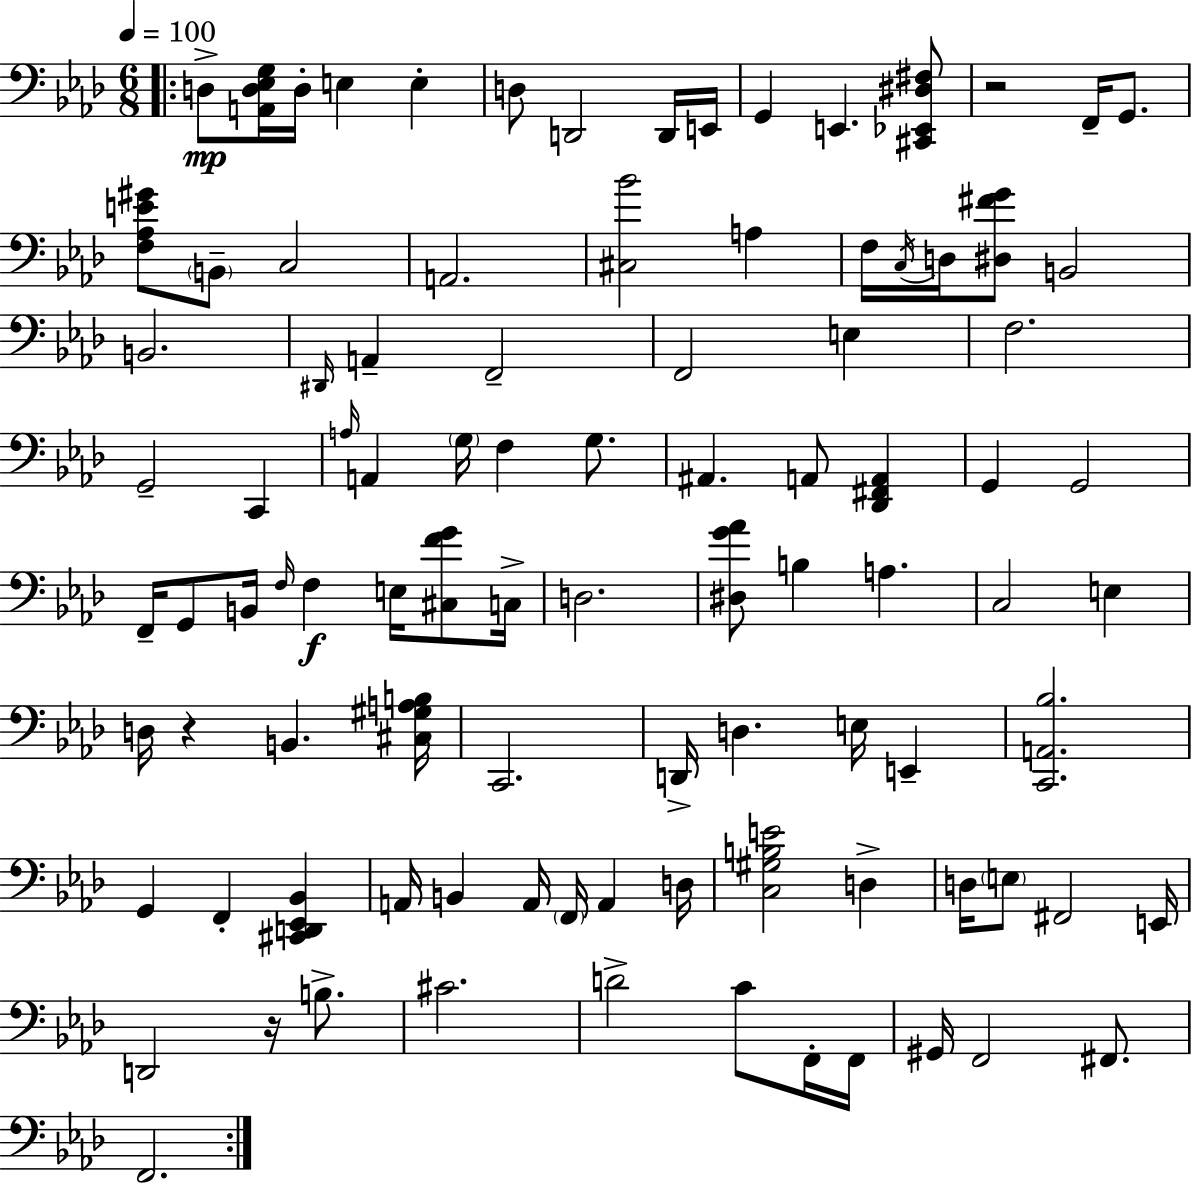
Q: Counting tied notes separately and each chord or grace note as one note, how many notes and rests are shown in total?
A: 96